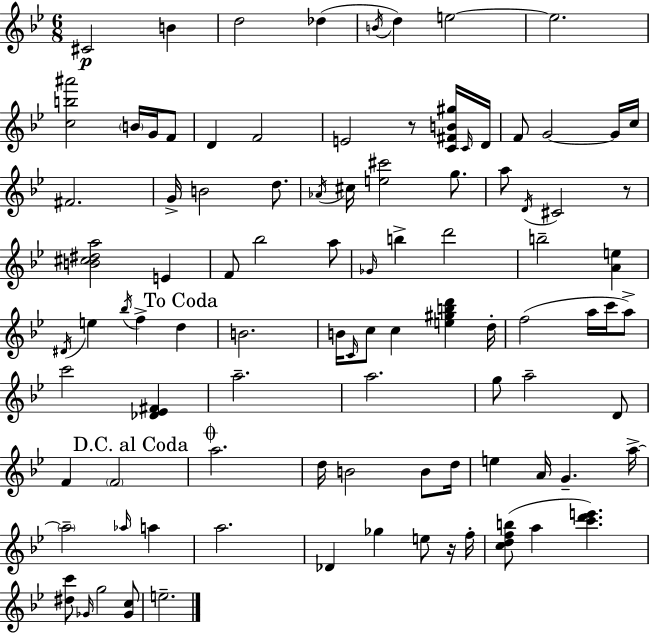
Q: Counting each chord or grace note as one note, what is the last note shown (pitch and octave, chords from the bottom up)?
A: E5